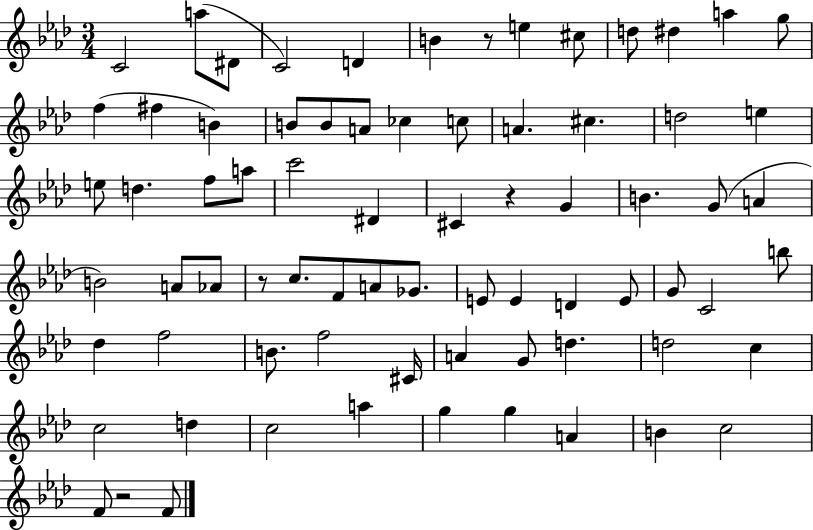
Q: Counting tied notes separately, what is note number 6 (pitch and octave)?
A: B4